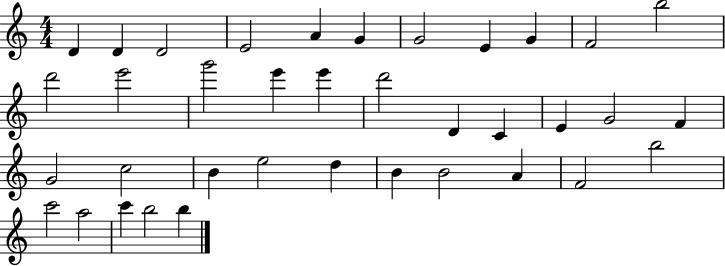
D4/q D4/q D4/h E4/h A4/q G4/q G4/h E4/q G4/q F4/h B5/h D6/h E6/h G6/h E6/q E6/q D6/h D4/q C4/q E4/q G4/h F4/q G4/h C5/h B4/q E5/h D5/q B4/q B4/h A4/q F4/h B5/h C6/h A5/h C6/q B5/h B5/q